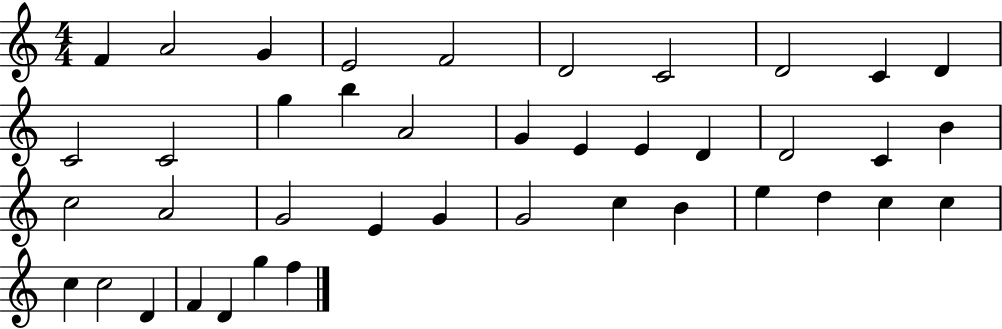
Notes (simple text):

F4/q A4/h G4/q E4/h F4/h D4/h C4/h D4/h C4/q D4/q C4/h C4/h G5/q B5/q A4/h G4/q E4/q E4/q D4/q D4/h C4/q B4/q C5/h A4/h G4/h E4/q G4/q G4/h C5/q B4/q E5/q D5/q C5/q C5/q C5/q C5/h D4/q F4/q D4/q G5/q F5/q